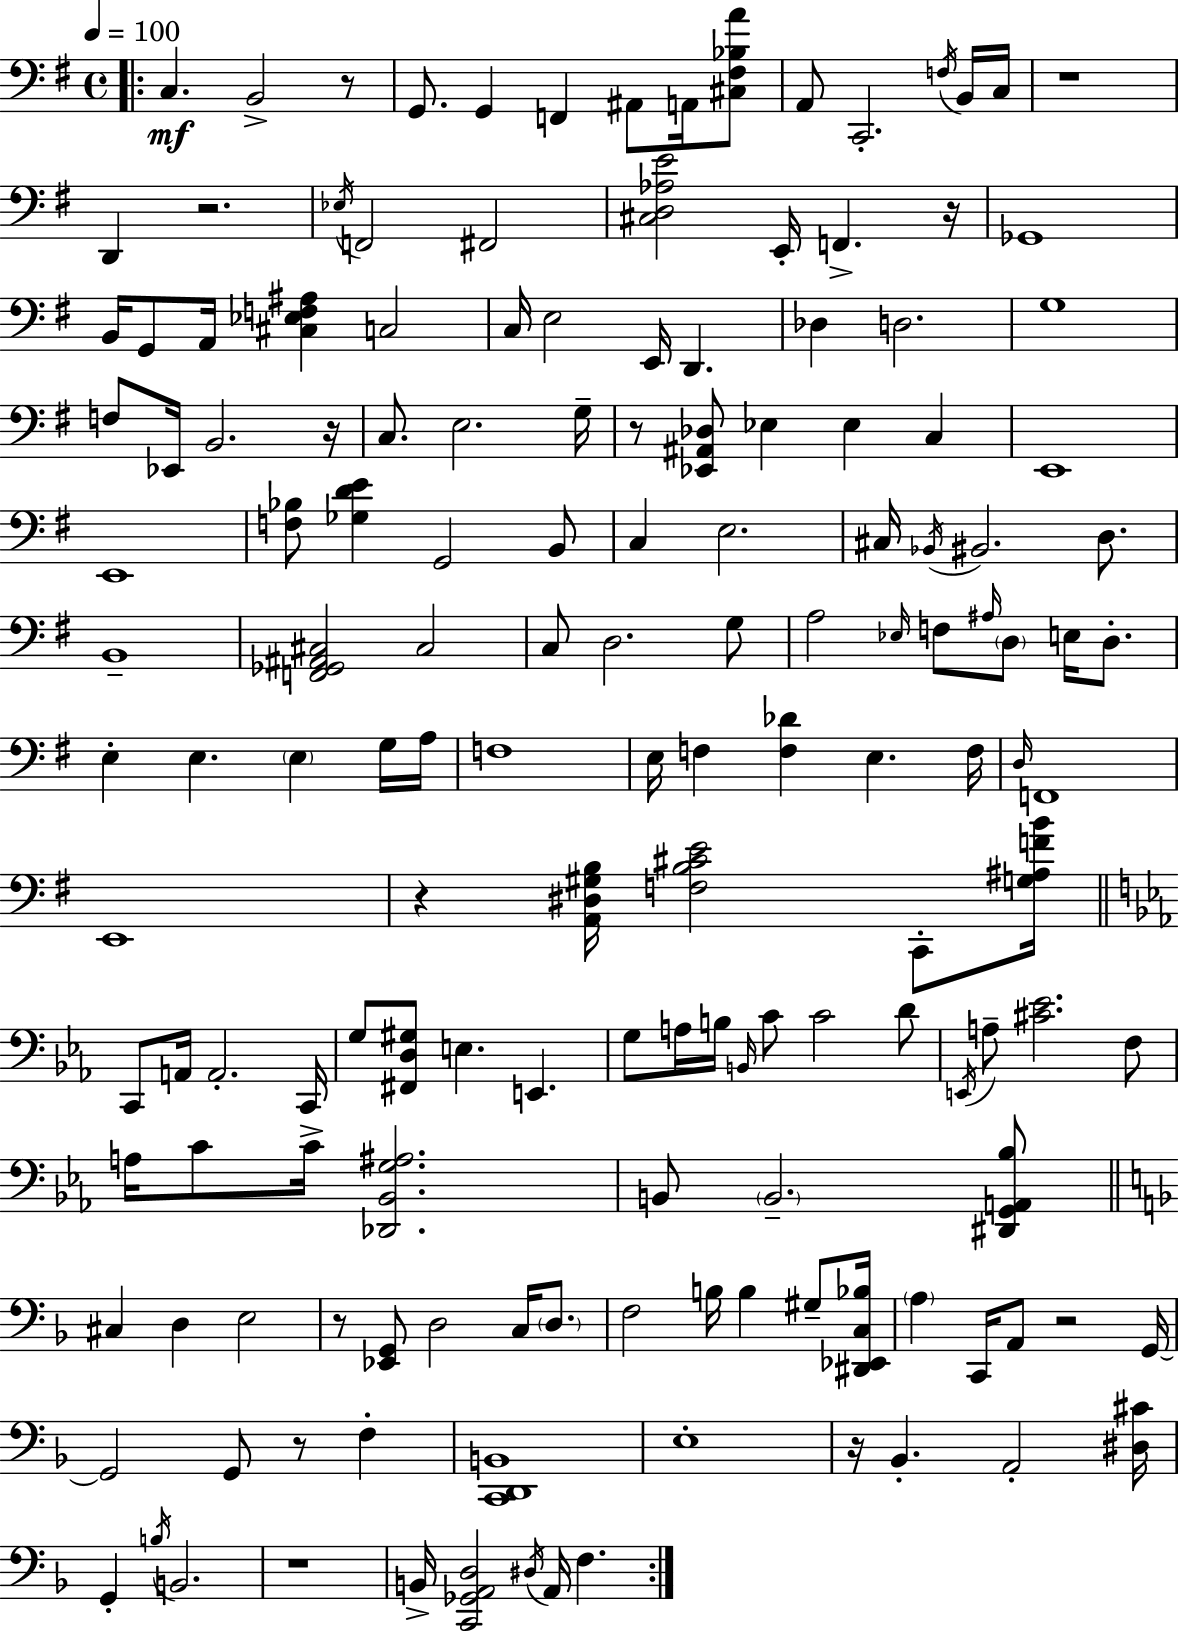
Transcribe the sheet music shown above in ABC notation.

X:1
T:
M:C
L:1/8
Q:1/4=100
K:G clef=bass
|: !mf!C,3 !accent!B,,4 z | G,,3/2 G,,2 =F,,2 ^A,, =A,,/2 [^C,^F,_B,=A] | A,, .C,,6 {/=F,/2} B,,/2 C,/2 | z8 |
D,,2 z6 | {/_E,/2} =F,,4 ^F,,4 | [^C,D,_A,E]4 .E,,/2 !accent!=F,,3 z/2 | _G,,8 |
B,,/2 G,, A,,/2 [^C,_E,=F,^A,]2 =C,4 | C,/2 E,4 E,,/2 D,,3 | _D,2 =D,6 | G,8 |
=F, _E,,/2 B,,6 z/2 | C,3/2 E,6 !tenuto!G,/2 | z [_E,,^A,,_D,] _E,2 _E,2 C,2 | E,,8 |
E,,8 | [=F,_B,] [_G,DE]2 =G,,4 =B,, | C,2 E,6 | ^C,/2 {/_B,,/2} ^B,,6 D,3/2 |
!tenuto!B,,8 | [=F,,_G,,^A,,^C,]4 ^C,4 | C, D,6 G, | A,4 {_E,/2} =F, {^A,/2} D, =E,/2 .D,3/2 |
.E,2 E,3 E,2 G,/2 A,/2 | =F,8 | E,/2 =F,2 [=F,_D]2 E,3 =F,/2 | {D,/2} =F,,8 |
E,,8 | z2 [A,,^D,^G,B,]/2 [=F,B,^CE]4 .=C,, [=G,^A,=FB]/2 ||
K:Cm clef=bass
C,, =A,,/2 .=A,,6 C,,/2 | G, [^F,,D,^G,] =E,3 =E,,3 | G, =A,/2 =B,/2 {=B,,/2} C C4 D | {/=E,,/2} !tenuto!=A, [^C_E]6 F, |
=A,/2 C !accent!C/2 [_D,,B,,G,^A,]6 | =B,, !tenuto!=B,,6 [^D,,G,,=A,,_B,] ||
K:F clef=bass
^C,2 D,2 E,4 | z [_E,,G,,] D,4 C,/2 D,3/2 | F,4 =B,/2 =B,2 !tenuto!^G, [^D,,_E,,C,_B,]/2 | A,2 C,,/2 A,, z4 G,,/2- |
G,,4 G,, z .F,2 | [C,,D,,=B,,]8 | .E,8 | z/2 .B,,3 .A,,4 [^D,^C]/2 |
.G,,2 {/=B,/2} =B,,6 | z8 | !accent!=B,,/2 [C,,_G,,A,,D,]4 {/^D,/2} A,,/2 F,3 :|